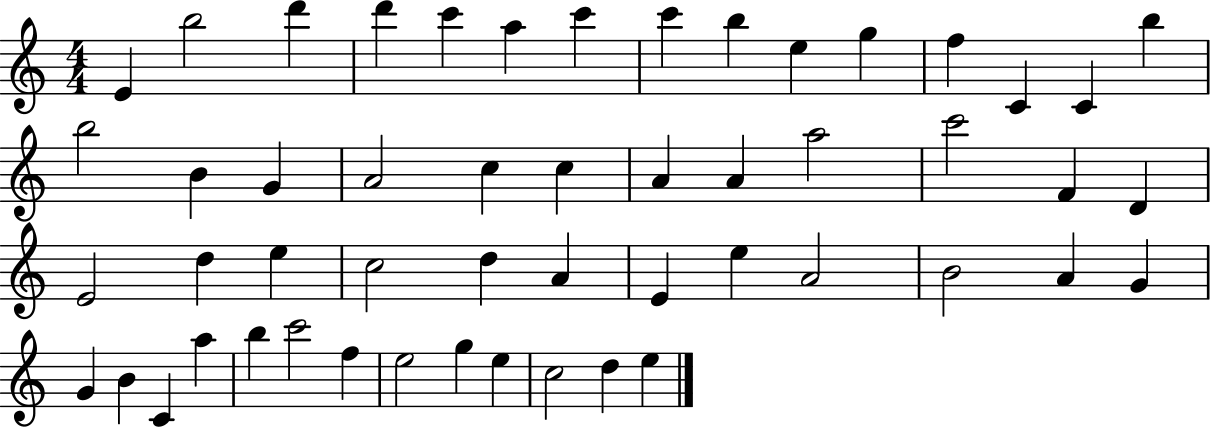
X:1
T:
M:4/4
L:1/8
K:C
E2 b4 d'2 | d'2 c'2 a2 c'2 | c'2 b2 e2 g2 | f2 C2 C2 b2 |
b4 B2 G2 | A4 c2 c2 | A2 A2 a4 | c'4 F2 D2 |
E4 d2 e2 | c4 d2 A2 | E2 e2 A4 | B4 A2 G2 |
G2 B2 C2 a2 | b2 c'4 f2 | e4 g2 e2 | c4 d2 e2 |]